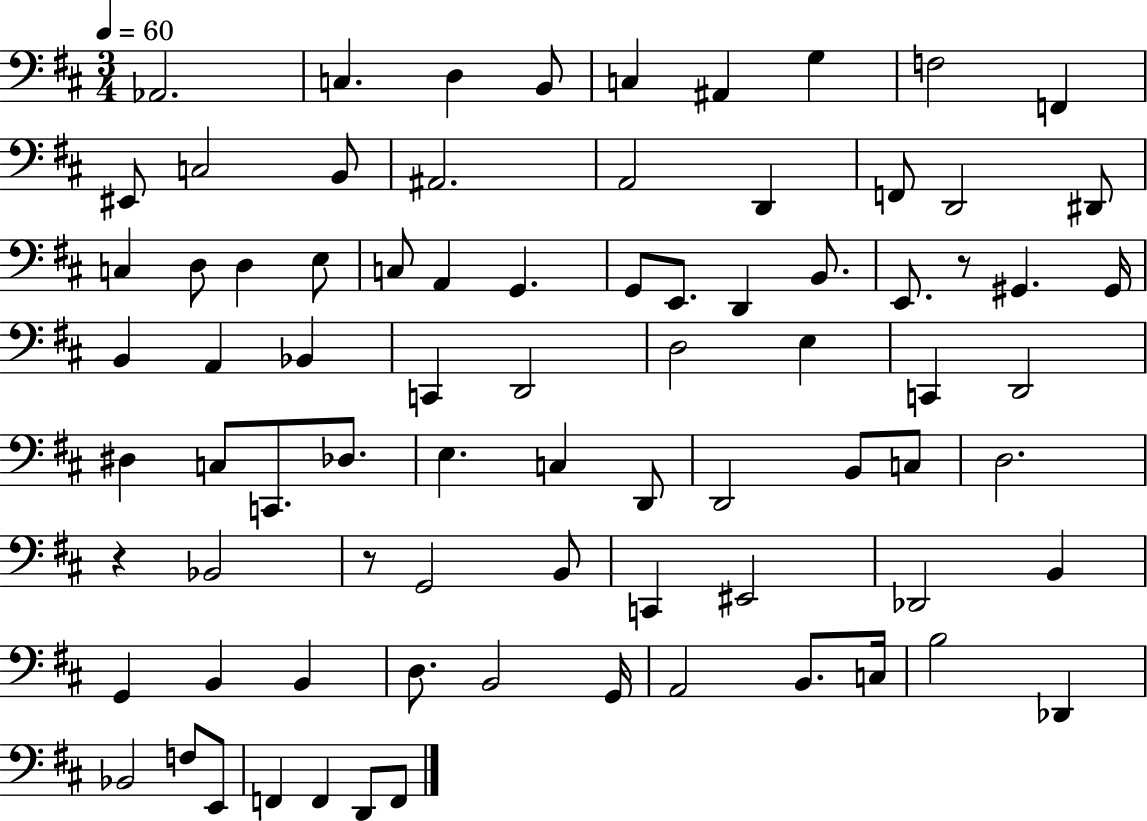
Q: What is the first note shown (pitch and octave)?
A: Ab2